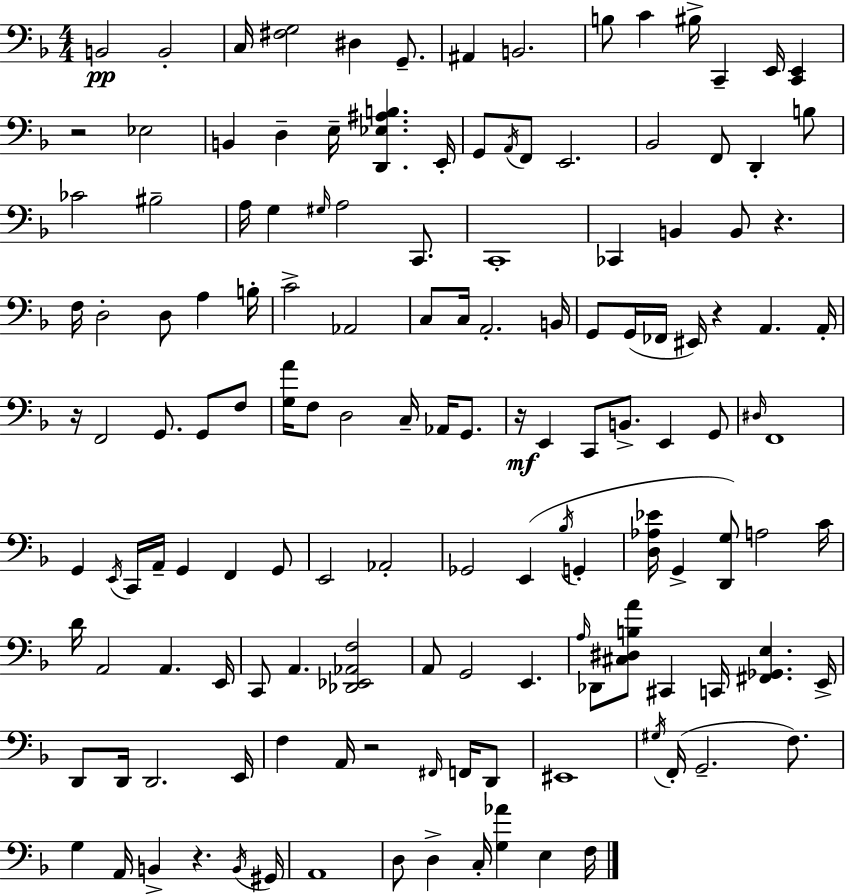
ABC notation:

X:1
T:
M:4/4
L:1/8
K:F clef=bass
!pp!=B,,4 .=B,,4 | C,/2 [^F,G,]4 ^D,2 !tenuto!G,,3/2 | ^A,,2 =B,,6 | =B, C2 !accent!^B,/2 !tenuto!C,,2 E,,/2 [C,,E,,]2 |
z4 _E,4 | =B,,2 !tenuto!D,2 !tenuto!E,/2 [D,,_E,^A,=B,]3 .=E,,/2 | G,, {/A,,/2} F,, E,,6 | B,,4 F,, .D,,2 =B, |
_C4 !tenuto!^B,4 | A,/2 G,2 {^G,/2} A,4 C,,3/2 | .C,,8 | _C,,2 =B,,2 =B,, z3 |
F,/2 .D,4 D, A,2 .=B,/2 | !accent!C4 _A,,4 | C, C,/2 .A,,6 =B,,/2 | G,, (G,,/2 _F,,/2 ^E,,/2) z2 A,,3 .A,,/2 |
z/2 F,,4 G,,3/2 G,, F, | [G,A]/2 F, D,4 !tenuto!C,/2 _A,,/2 G,,3/2 | !mf!z/2 E,,2 C,, !accent!=B,,3/2 E,,2 G,, | {^D,/2} F,,8 |
G,,2 {/E,,/2} C,,/2 !tenuto!A,,/2 G,,2 F,,2 G,, | E,,4 ._A,,4 | _G,,4 (E,,2 {/B,/2} .=G,,2 | [D,_A,_E]/2 !accent!G,,2 [D,,G,]) =A,4 C/2 |
D/2 A,,4 A,,3 E,,/2 | C,, A,,3 [_D,,_E,,_A,,F,]4 | A,, G,,4 E,,3 | {A,/2} _D,, [^C,^D,=B,A] ^C,,2 =C,,/2 [^F,,_G,,E,]3 !accent!E,,/2 |
D,, D,,/2 D,,6 E,,/2 | F,2 A,,/2 z4 {^F,,/2} =F,,/2 D,, | ^E,,8 | {/^G,/2} (.F,,/2 !tenuto!=G,,6 F,3/2) |
G,2 A,,/2 !accent!=B,,2 z3 {/=B,,/2} ^G,,/2 | A,,8 | D, !accent!D,2 .C,/2 [G,_A]2 E,2 F,/2 |]